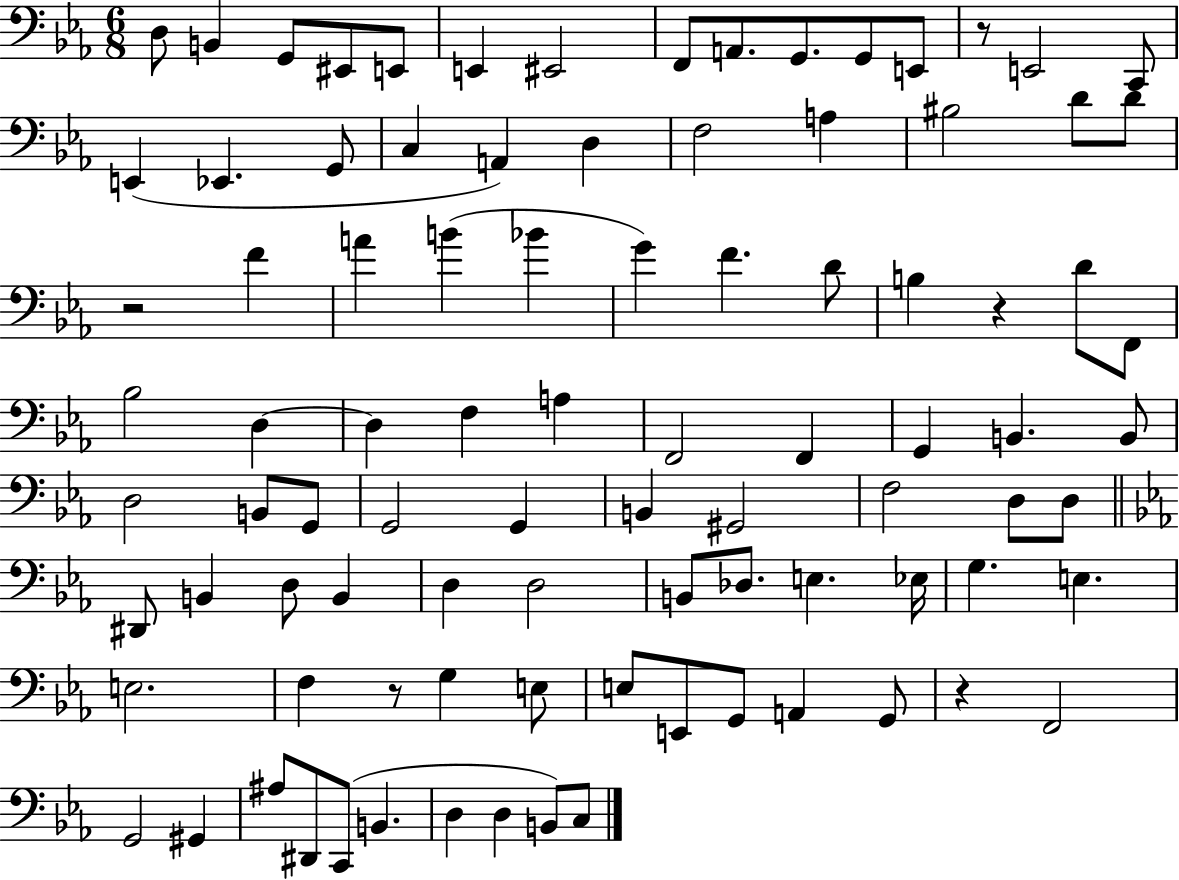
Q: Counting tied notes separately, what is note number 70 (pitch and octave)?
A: G3